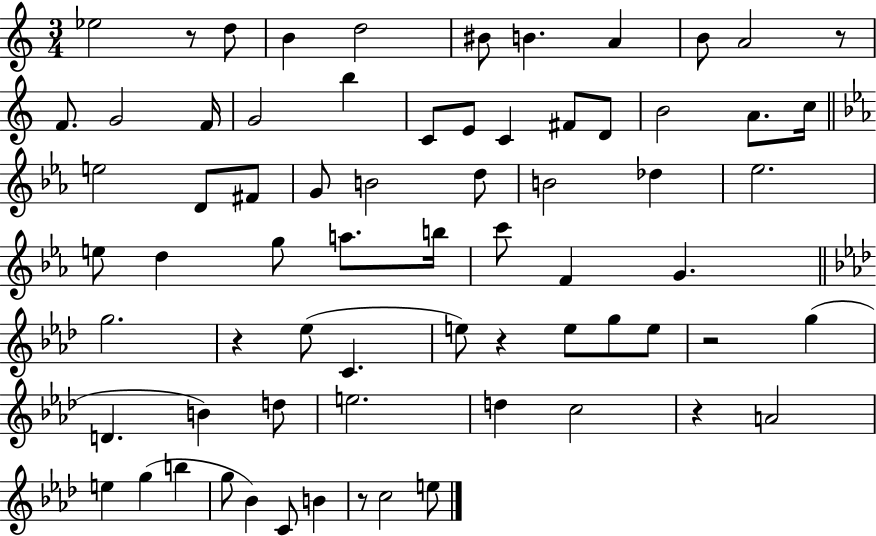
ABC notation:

X:1
T:
M:3/4
L:1/8
K:C
_e4 z d | B2 d4 | ^B =B3 A2 | B A4 z |
F3/2 G4 F/2 | G4 b2 | C E C2 ^F D | B4 A3/2 c/2 ||
K:Eb
=e4 D ^F | G =B4 d | =B4 _d2 | e6 |
=e d2 g =a3/2 =b/2 | c' F2 G3 ||
K:Ab
g6 | z2 (e C3 | =e) z2 =e g =e | z4 (g2 |
=D3 =B2) =d | =e6 | =d2 c4 | z2 =A4 |
=e2 (g2 =b2 | g B2) C =B2 | z c4 =e |]